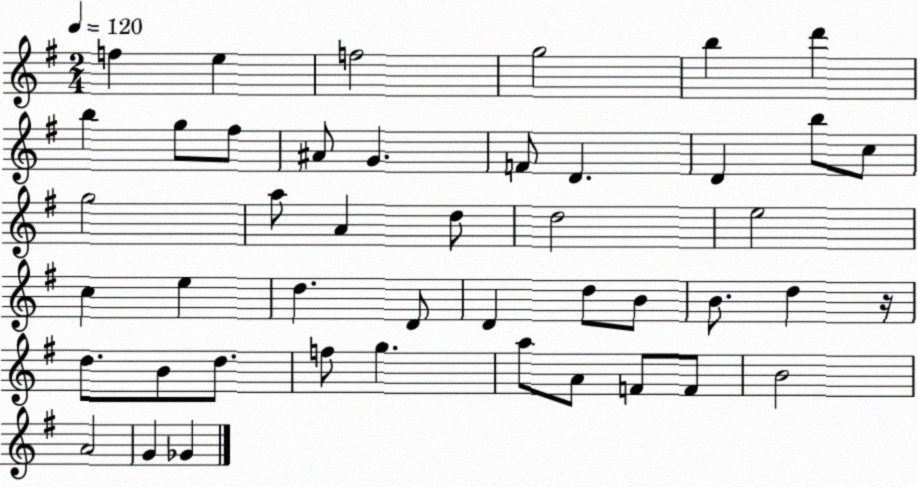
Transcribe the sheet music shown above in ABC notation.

X:1
T:
M:2/4
L:1/8
Q:1/4=120
K:G
=f2 e2 | =f4 | g4 | b2 d'2 |
b2 g f | ^A G3 | =F D3 | D2 b c |
g4 | a A2 d | d4 | e4 |
c2 e2 | d3 D | D2 d B | B3/2 d2 z/2 |
d3/2 B d3/2 | =f g3 | a A =F =F | B4 |
A4 | G2 _G2 |]